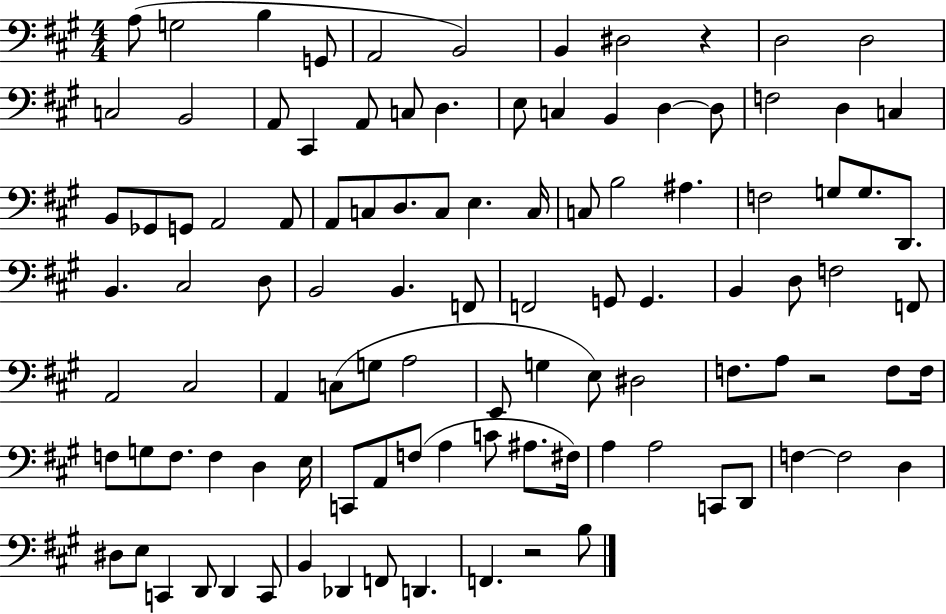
X:1
T:
M:4/4
L:1/8
K:A clef=bass
(A, =G,4 B,2 =G,, | A,,4 B,,4) | B,,2 ^D,4 z2 | D,4 D,4 |
=C,4 B,,4 | A,, C,,2 A,, =C, D,3 | E, =C,2 B,,2 D,2- D, | =F,4 D,2 =C,2 |
B,, _G,, =G,, A,,4 A,, | A,, =C, D,3/2 =C, E,3 =C,/2 | =C, B,4 ^A,3 | =F,4 =G, =G,3/2 D,,3/2 |
B,,3 C,4 D, | B,,4 B,,3 =F,, | =F,,4 =G,, =G,,3 | B,,2 D, =F,4 =F,, |
A,,4 C,4 | A,,2 (=C, =G, A,4 | E,, =G,2 E,) ^D,4 | =F,3/2 A, z4 =F, =F,/2 |
=F, =G, =F,3/2 =F,2 D,2 E,/2 | =C,, A,, (=F, A,2 =C ^A,3/2 ^F,/2) | A,2 A,4 =C,, D,, | =F,2- =F,4 D,2 |
^D, E, =C,,2 =D,, =D,,2 =C,, | B,,2 _D,,2 =F,, =D,,3 | =F,,3 z4 B, |]